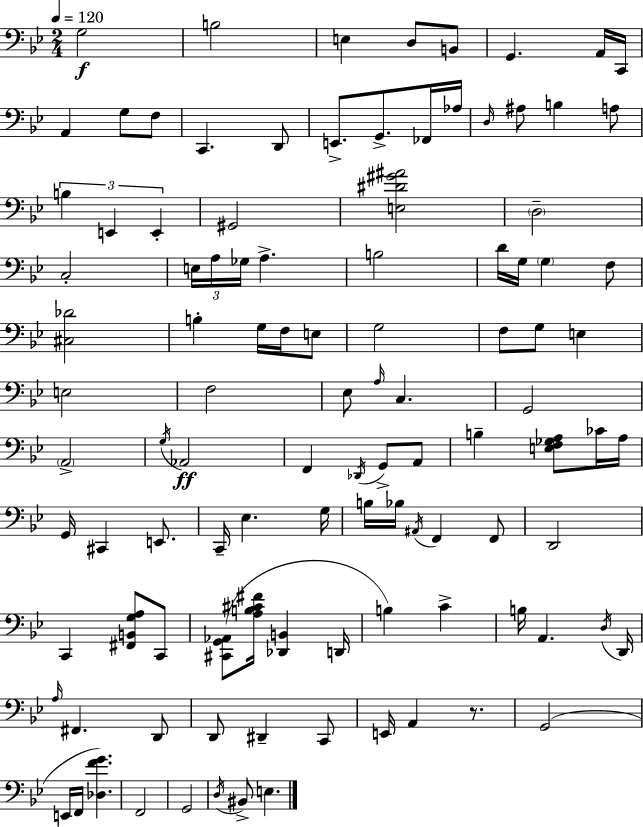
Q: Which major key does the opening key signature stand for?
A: Bb major